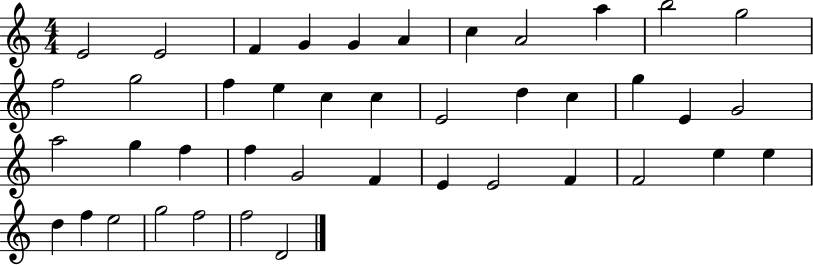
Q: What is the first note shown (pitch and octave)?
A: E4